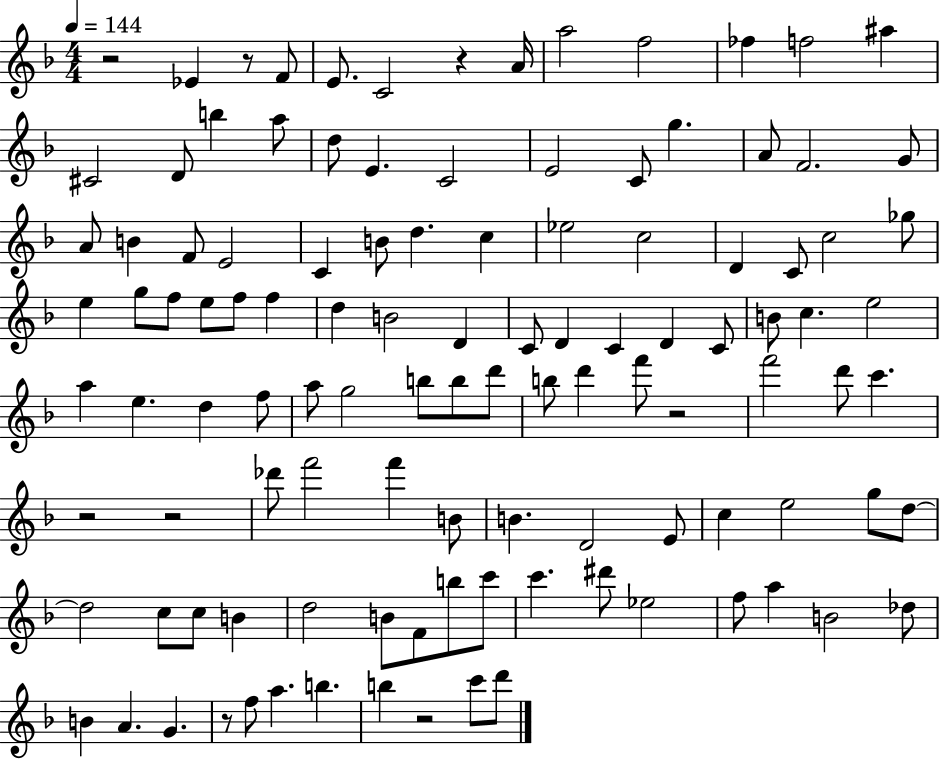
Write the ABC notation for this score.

X:1
T:
M:4/4
L:1/8
Q:1/4=144
K:F
z4 _E2 z F | E3/2 C4 z2 A/2 | a4 f4 | _f2 =f4 ^a2 |
^C4 D =b2 a | d E3 C4 | E4 C g3 | A F6 G |
A =B2 F E4 | C2 =B d3 c2 | _e4 c4 | D2 C c4 _g |
e2 g f e f f2 | d2 =B4 D2 | C D2 C2 D2 C | =B c3 e4 |
a2 e3 d2 f | a g4 =b =b d' | =b d'2 f' z4 | f'4 d' c'3 |
z4 z4 | _d' f'4 f'2 =B | =B3 D4 E | c2 e4 g d- |
d4 c c =B2 | d4 =B F =b c' | c'3 ^d' _e4 | f a2 =B4 _d |
=B2 A3 G3 | z f a3 =b3 | =b2 z4 c' d' |]